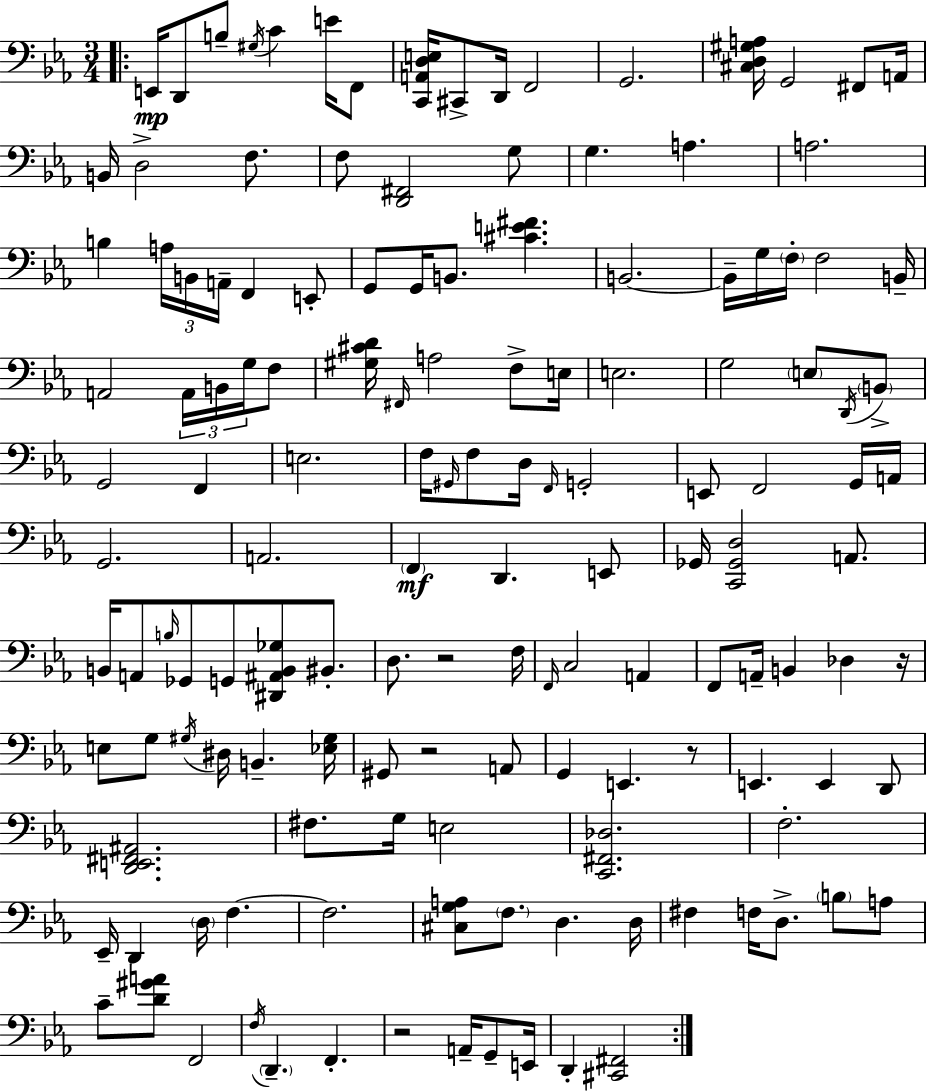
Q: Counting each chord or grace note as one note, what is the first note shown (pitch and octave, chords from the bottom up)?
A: E2